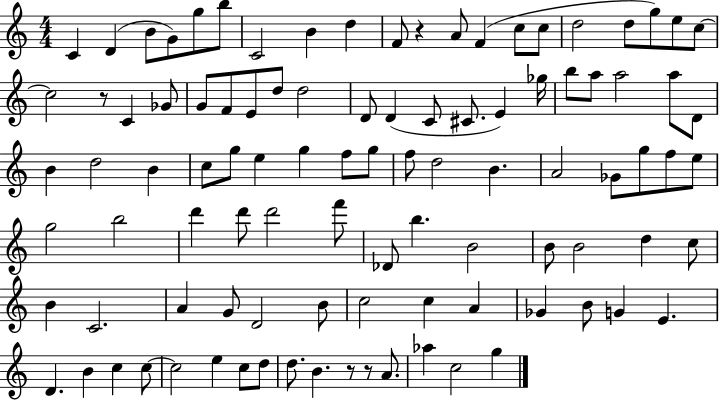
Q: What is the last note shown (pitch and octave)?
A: G5